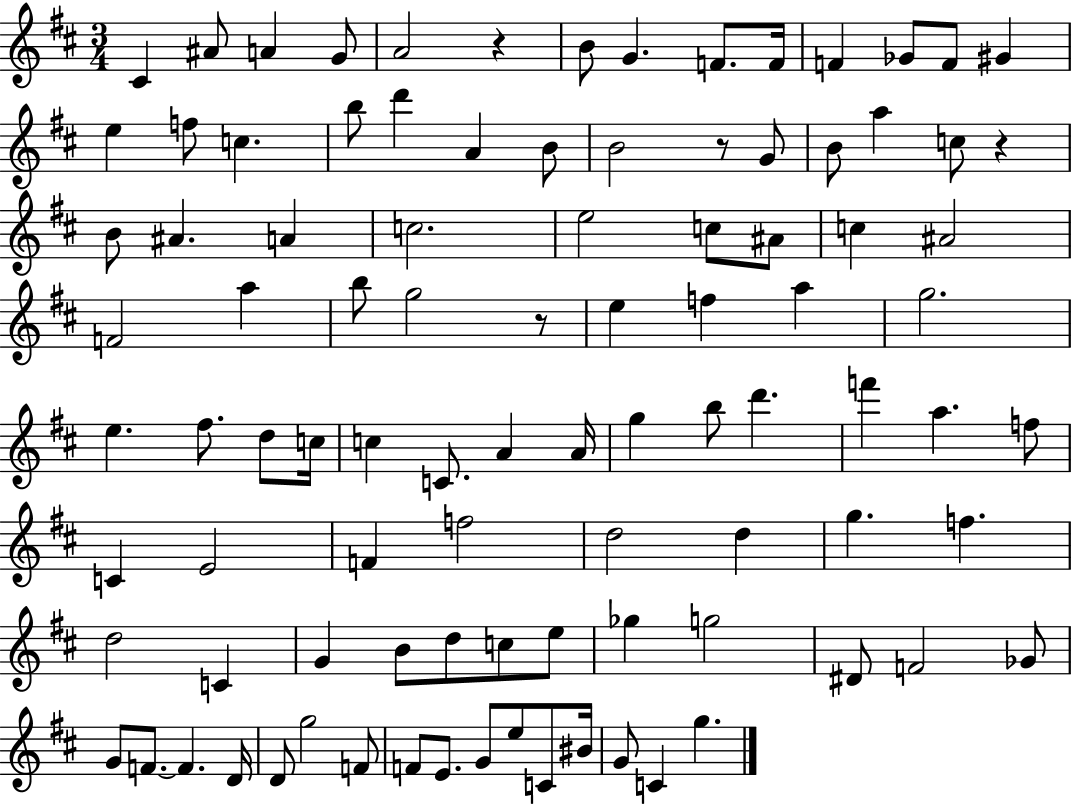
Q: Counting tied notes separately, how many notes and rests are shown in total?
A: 96